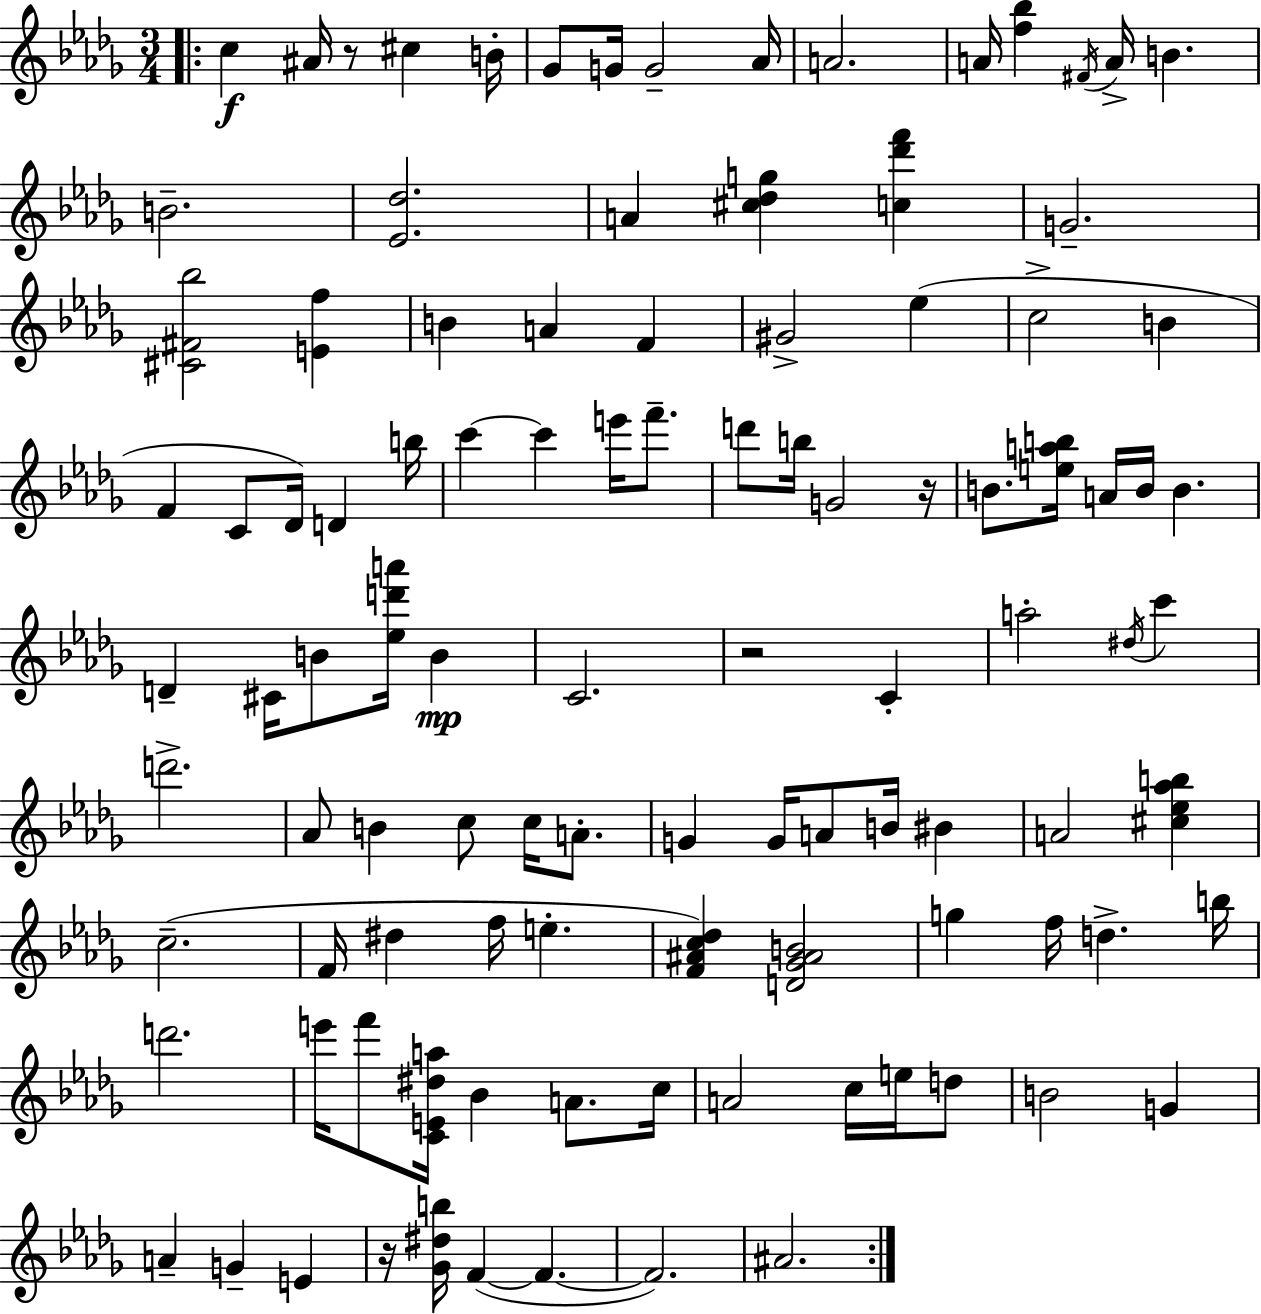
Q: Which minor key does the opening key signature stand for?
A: Bb minor